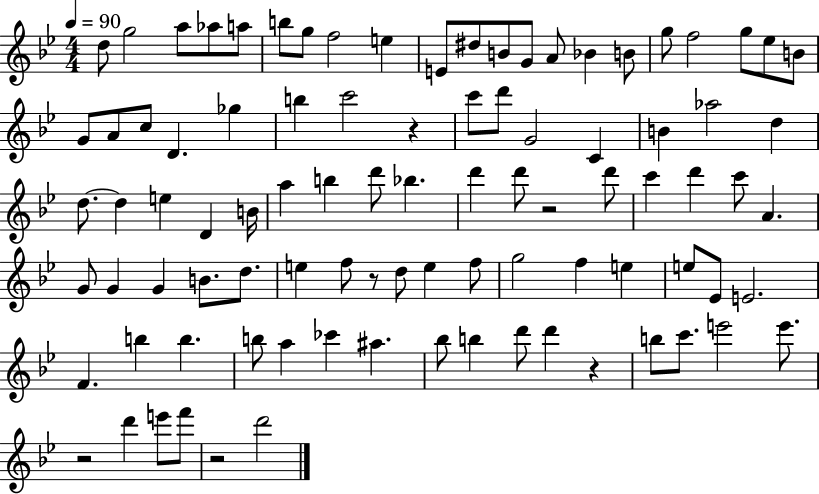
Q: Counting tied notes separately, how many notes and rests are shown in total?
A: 92